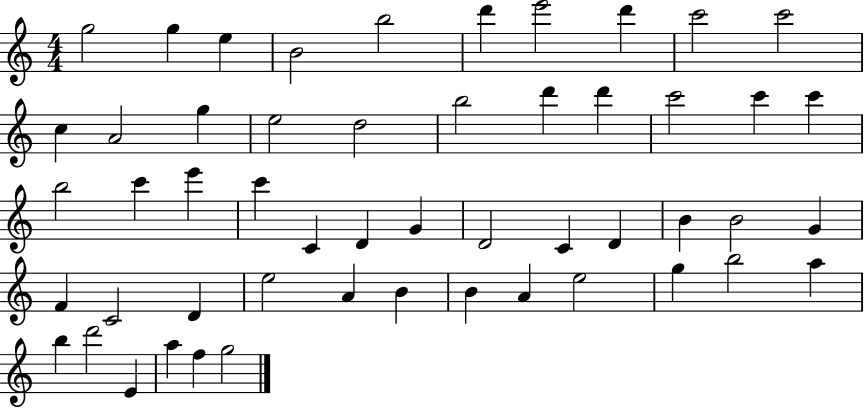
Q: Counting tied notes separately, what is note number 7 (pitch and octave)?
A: E6